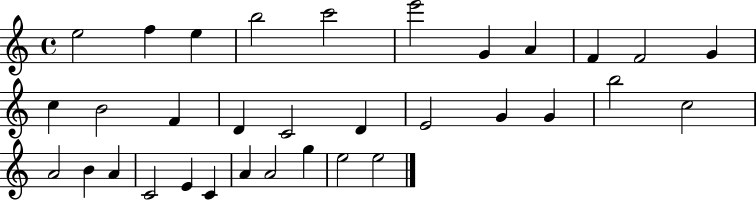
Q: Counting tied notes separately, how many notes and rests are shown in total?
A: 33